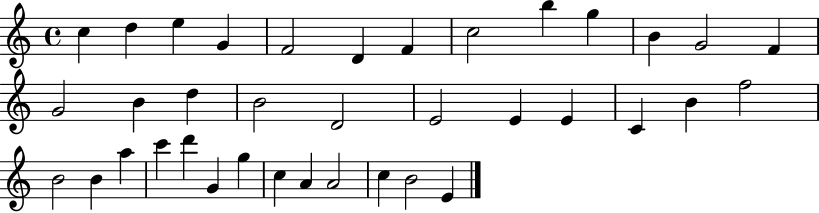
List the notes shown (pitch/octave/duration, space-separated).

C5/q D5/q E5/q G4/q F4/h D4/q F4/q C5/h B5/q G5/q B4/q G4/h F4/q G4/h B4/q D5/q B4/h D4/h E4/h E4/q E4/q C4/q B4/q F5/h B4/h B4/q A5/q C6/q D6/q G4/q G5/q C5/q A4/q A4/h C5/q B4/h E4/q